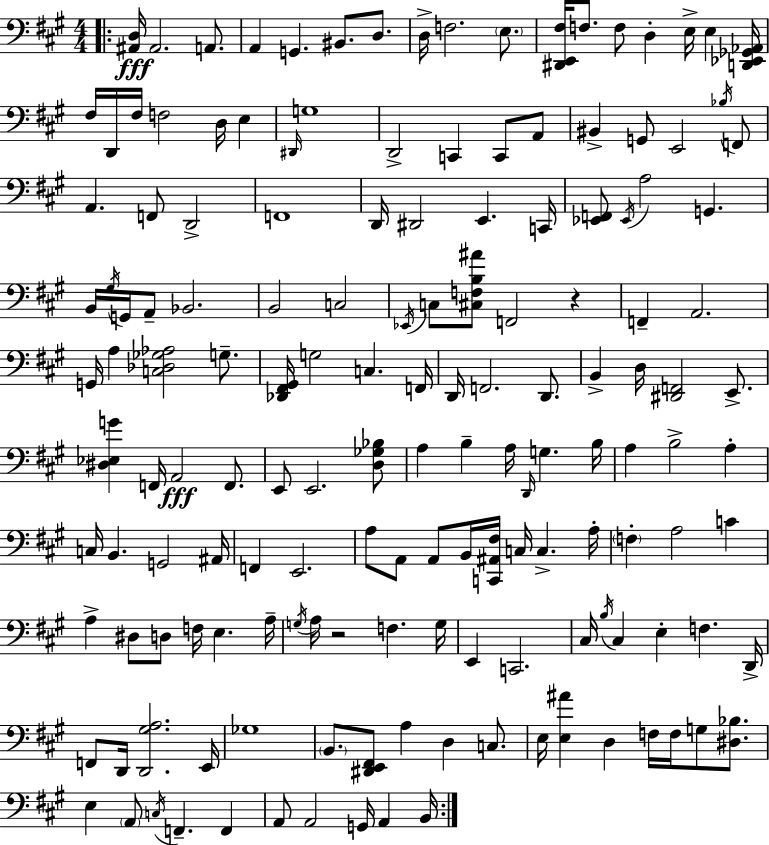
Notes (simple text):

[A#2,D3]/s A#2/h. A2/e. A2/q G2/q. B#2/e. D3/e. D3/s F3/h. E3/e. [D#2,E2,F#3]/s F3/e. F3/e D3/q E3/s E3/q [D2,Eb2,Gb2,Ab2]/s F#3/s D2/s F#3/s F3/h D3/s E3/q {D#2/s} G3/w D2/h C2/q C2/e A2/e B#2/q G2/e E2/h {Bb3/s} F2/e A2/q. F2/e D2/h F2/w D2/s D#2/h E2/q. C2/s [Eb2,F2]/e {Eb2/s} A3/h G2/q. B2/s {G#3/s} G2/s A2/e Bb2/h. B2/h C3/h {Eb2/s} C3/e [C#3,F3,B3,A#4]/e F2/h R/q F2/q A2/h. G2/s A3/q [C3,Db3,Gb3,Ab3]/h G3/e. [Db2,F#2,G#2]/s G3/h C3/q. F2/s D2/s F2/h. D2/e. B2/q D3/s [D#2,F2]/h E2/e. [D#3,Eb3,G4]/q F2/s A2/h F2/e. E2/e E2/h. [D3,Gb3,Bb3]/e A3/q B3/q A3/s {D2/s} G3/q. B3/s A3/q B3/h A3/q C3/s B2/q. G2/h A#2/s F2/q E2/h. A3/e A2/e A2/e B2/s [C2,A#2,F#3]/s C3/s C3/q. A3/s F3/q A3/h C4/q A3/q D#3/e D3/e F3/s E3/q. A3/s {G3/s} A3/s R/h F3/q. G3/s E2/q C2/h. C#3/s {B3/s} C#3/q E3/q F3/q. D2/s F2/e D2/s [D2,G#3,A3]/h. E2/s Gb3/w B2/e. [D#2,E2,F#2]/e A3/q D3/q C3/e. E3/s [E3,A#4]/q D3/q F3/s F3/s G3/e [D#3,Bb3]/e. E3/q A2/e {C3/s} F2/q. F2/q A2/e A2/h G2/s A2/q B2/s